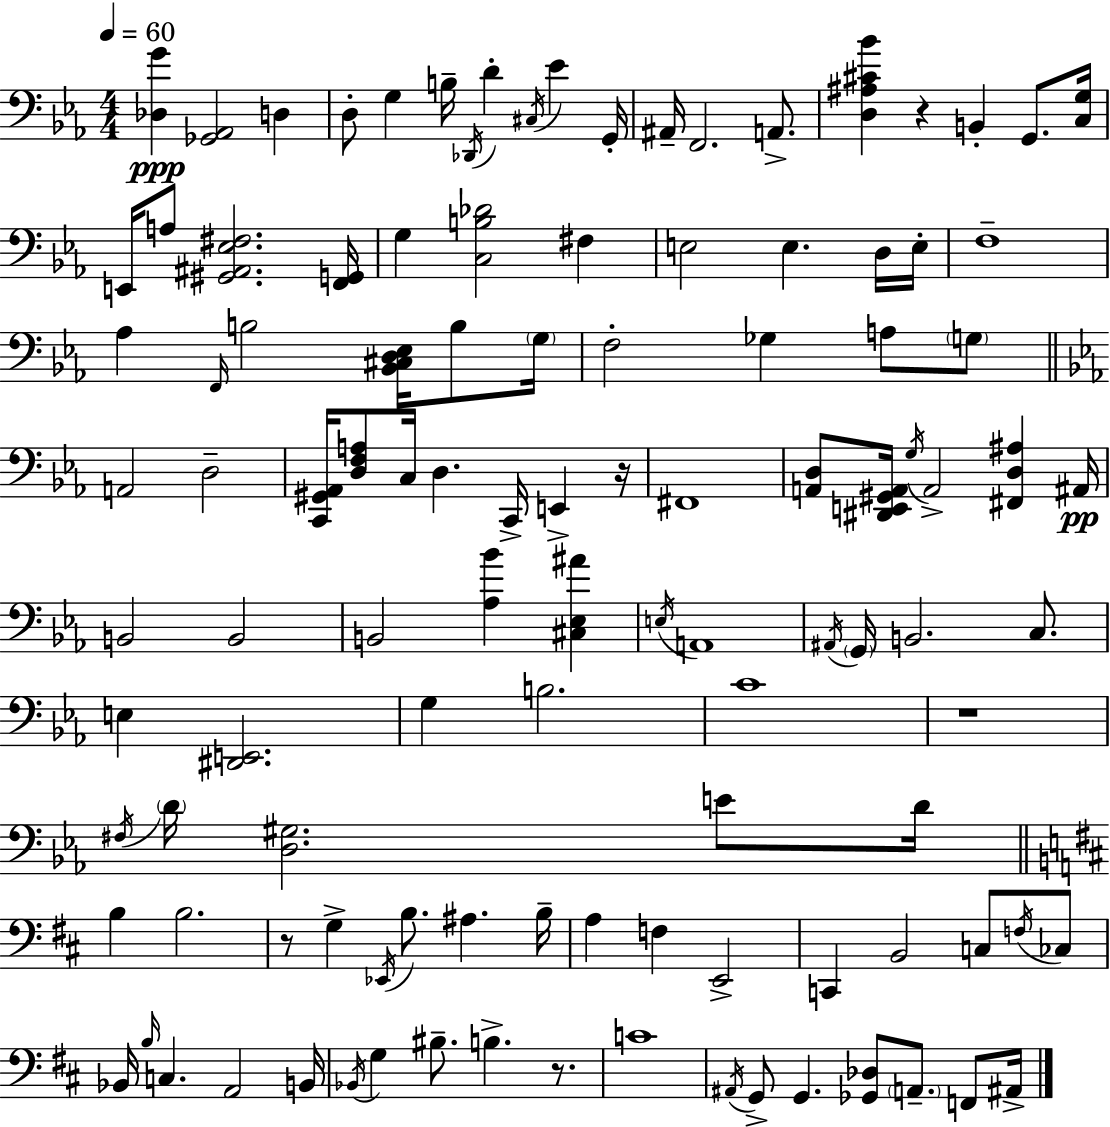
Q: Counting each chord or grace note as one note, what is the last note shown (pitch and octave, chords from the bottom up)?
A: A#2